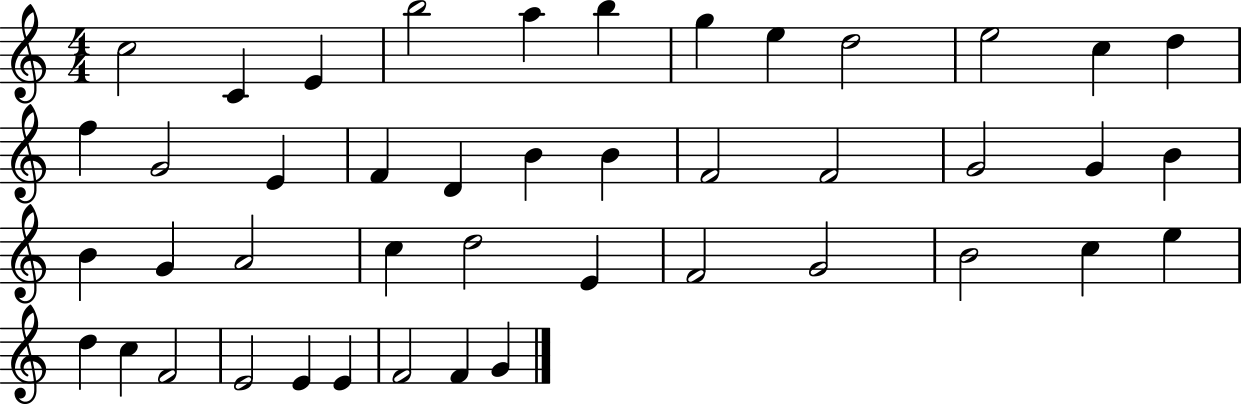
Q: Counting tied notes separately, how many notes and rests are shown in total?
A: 44